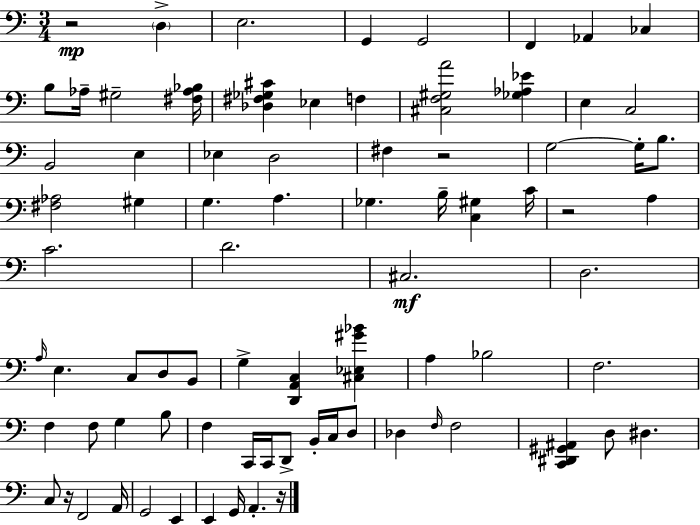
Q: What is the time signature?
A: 3/4